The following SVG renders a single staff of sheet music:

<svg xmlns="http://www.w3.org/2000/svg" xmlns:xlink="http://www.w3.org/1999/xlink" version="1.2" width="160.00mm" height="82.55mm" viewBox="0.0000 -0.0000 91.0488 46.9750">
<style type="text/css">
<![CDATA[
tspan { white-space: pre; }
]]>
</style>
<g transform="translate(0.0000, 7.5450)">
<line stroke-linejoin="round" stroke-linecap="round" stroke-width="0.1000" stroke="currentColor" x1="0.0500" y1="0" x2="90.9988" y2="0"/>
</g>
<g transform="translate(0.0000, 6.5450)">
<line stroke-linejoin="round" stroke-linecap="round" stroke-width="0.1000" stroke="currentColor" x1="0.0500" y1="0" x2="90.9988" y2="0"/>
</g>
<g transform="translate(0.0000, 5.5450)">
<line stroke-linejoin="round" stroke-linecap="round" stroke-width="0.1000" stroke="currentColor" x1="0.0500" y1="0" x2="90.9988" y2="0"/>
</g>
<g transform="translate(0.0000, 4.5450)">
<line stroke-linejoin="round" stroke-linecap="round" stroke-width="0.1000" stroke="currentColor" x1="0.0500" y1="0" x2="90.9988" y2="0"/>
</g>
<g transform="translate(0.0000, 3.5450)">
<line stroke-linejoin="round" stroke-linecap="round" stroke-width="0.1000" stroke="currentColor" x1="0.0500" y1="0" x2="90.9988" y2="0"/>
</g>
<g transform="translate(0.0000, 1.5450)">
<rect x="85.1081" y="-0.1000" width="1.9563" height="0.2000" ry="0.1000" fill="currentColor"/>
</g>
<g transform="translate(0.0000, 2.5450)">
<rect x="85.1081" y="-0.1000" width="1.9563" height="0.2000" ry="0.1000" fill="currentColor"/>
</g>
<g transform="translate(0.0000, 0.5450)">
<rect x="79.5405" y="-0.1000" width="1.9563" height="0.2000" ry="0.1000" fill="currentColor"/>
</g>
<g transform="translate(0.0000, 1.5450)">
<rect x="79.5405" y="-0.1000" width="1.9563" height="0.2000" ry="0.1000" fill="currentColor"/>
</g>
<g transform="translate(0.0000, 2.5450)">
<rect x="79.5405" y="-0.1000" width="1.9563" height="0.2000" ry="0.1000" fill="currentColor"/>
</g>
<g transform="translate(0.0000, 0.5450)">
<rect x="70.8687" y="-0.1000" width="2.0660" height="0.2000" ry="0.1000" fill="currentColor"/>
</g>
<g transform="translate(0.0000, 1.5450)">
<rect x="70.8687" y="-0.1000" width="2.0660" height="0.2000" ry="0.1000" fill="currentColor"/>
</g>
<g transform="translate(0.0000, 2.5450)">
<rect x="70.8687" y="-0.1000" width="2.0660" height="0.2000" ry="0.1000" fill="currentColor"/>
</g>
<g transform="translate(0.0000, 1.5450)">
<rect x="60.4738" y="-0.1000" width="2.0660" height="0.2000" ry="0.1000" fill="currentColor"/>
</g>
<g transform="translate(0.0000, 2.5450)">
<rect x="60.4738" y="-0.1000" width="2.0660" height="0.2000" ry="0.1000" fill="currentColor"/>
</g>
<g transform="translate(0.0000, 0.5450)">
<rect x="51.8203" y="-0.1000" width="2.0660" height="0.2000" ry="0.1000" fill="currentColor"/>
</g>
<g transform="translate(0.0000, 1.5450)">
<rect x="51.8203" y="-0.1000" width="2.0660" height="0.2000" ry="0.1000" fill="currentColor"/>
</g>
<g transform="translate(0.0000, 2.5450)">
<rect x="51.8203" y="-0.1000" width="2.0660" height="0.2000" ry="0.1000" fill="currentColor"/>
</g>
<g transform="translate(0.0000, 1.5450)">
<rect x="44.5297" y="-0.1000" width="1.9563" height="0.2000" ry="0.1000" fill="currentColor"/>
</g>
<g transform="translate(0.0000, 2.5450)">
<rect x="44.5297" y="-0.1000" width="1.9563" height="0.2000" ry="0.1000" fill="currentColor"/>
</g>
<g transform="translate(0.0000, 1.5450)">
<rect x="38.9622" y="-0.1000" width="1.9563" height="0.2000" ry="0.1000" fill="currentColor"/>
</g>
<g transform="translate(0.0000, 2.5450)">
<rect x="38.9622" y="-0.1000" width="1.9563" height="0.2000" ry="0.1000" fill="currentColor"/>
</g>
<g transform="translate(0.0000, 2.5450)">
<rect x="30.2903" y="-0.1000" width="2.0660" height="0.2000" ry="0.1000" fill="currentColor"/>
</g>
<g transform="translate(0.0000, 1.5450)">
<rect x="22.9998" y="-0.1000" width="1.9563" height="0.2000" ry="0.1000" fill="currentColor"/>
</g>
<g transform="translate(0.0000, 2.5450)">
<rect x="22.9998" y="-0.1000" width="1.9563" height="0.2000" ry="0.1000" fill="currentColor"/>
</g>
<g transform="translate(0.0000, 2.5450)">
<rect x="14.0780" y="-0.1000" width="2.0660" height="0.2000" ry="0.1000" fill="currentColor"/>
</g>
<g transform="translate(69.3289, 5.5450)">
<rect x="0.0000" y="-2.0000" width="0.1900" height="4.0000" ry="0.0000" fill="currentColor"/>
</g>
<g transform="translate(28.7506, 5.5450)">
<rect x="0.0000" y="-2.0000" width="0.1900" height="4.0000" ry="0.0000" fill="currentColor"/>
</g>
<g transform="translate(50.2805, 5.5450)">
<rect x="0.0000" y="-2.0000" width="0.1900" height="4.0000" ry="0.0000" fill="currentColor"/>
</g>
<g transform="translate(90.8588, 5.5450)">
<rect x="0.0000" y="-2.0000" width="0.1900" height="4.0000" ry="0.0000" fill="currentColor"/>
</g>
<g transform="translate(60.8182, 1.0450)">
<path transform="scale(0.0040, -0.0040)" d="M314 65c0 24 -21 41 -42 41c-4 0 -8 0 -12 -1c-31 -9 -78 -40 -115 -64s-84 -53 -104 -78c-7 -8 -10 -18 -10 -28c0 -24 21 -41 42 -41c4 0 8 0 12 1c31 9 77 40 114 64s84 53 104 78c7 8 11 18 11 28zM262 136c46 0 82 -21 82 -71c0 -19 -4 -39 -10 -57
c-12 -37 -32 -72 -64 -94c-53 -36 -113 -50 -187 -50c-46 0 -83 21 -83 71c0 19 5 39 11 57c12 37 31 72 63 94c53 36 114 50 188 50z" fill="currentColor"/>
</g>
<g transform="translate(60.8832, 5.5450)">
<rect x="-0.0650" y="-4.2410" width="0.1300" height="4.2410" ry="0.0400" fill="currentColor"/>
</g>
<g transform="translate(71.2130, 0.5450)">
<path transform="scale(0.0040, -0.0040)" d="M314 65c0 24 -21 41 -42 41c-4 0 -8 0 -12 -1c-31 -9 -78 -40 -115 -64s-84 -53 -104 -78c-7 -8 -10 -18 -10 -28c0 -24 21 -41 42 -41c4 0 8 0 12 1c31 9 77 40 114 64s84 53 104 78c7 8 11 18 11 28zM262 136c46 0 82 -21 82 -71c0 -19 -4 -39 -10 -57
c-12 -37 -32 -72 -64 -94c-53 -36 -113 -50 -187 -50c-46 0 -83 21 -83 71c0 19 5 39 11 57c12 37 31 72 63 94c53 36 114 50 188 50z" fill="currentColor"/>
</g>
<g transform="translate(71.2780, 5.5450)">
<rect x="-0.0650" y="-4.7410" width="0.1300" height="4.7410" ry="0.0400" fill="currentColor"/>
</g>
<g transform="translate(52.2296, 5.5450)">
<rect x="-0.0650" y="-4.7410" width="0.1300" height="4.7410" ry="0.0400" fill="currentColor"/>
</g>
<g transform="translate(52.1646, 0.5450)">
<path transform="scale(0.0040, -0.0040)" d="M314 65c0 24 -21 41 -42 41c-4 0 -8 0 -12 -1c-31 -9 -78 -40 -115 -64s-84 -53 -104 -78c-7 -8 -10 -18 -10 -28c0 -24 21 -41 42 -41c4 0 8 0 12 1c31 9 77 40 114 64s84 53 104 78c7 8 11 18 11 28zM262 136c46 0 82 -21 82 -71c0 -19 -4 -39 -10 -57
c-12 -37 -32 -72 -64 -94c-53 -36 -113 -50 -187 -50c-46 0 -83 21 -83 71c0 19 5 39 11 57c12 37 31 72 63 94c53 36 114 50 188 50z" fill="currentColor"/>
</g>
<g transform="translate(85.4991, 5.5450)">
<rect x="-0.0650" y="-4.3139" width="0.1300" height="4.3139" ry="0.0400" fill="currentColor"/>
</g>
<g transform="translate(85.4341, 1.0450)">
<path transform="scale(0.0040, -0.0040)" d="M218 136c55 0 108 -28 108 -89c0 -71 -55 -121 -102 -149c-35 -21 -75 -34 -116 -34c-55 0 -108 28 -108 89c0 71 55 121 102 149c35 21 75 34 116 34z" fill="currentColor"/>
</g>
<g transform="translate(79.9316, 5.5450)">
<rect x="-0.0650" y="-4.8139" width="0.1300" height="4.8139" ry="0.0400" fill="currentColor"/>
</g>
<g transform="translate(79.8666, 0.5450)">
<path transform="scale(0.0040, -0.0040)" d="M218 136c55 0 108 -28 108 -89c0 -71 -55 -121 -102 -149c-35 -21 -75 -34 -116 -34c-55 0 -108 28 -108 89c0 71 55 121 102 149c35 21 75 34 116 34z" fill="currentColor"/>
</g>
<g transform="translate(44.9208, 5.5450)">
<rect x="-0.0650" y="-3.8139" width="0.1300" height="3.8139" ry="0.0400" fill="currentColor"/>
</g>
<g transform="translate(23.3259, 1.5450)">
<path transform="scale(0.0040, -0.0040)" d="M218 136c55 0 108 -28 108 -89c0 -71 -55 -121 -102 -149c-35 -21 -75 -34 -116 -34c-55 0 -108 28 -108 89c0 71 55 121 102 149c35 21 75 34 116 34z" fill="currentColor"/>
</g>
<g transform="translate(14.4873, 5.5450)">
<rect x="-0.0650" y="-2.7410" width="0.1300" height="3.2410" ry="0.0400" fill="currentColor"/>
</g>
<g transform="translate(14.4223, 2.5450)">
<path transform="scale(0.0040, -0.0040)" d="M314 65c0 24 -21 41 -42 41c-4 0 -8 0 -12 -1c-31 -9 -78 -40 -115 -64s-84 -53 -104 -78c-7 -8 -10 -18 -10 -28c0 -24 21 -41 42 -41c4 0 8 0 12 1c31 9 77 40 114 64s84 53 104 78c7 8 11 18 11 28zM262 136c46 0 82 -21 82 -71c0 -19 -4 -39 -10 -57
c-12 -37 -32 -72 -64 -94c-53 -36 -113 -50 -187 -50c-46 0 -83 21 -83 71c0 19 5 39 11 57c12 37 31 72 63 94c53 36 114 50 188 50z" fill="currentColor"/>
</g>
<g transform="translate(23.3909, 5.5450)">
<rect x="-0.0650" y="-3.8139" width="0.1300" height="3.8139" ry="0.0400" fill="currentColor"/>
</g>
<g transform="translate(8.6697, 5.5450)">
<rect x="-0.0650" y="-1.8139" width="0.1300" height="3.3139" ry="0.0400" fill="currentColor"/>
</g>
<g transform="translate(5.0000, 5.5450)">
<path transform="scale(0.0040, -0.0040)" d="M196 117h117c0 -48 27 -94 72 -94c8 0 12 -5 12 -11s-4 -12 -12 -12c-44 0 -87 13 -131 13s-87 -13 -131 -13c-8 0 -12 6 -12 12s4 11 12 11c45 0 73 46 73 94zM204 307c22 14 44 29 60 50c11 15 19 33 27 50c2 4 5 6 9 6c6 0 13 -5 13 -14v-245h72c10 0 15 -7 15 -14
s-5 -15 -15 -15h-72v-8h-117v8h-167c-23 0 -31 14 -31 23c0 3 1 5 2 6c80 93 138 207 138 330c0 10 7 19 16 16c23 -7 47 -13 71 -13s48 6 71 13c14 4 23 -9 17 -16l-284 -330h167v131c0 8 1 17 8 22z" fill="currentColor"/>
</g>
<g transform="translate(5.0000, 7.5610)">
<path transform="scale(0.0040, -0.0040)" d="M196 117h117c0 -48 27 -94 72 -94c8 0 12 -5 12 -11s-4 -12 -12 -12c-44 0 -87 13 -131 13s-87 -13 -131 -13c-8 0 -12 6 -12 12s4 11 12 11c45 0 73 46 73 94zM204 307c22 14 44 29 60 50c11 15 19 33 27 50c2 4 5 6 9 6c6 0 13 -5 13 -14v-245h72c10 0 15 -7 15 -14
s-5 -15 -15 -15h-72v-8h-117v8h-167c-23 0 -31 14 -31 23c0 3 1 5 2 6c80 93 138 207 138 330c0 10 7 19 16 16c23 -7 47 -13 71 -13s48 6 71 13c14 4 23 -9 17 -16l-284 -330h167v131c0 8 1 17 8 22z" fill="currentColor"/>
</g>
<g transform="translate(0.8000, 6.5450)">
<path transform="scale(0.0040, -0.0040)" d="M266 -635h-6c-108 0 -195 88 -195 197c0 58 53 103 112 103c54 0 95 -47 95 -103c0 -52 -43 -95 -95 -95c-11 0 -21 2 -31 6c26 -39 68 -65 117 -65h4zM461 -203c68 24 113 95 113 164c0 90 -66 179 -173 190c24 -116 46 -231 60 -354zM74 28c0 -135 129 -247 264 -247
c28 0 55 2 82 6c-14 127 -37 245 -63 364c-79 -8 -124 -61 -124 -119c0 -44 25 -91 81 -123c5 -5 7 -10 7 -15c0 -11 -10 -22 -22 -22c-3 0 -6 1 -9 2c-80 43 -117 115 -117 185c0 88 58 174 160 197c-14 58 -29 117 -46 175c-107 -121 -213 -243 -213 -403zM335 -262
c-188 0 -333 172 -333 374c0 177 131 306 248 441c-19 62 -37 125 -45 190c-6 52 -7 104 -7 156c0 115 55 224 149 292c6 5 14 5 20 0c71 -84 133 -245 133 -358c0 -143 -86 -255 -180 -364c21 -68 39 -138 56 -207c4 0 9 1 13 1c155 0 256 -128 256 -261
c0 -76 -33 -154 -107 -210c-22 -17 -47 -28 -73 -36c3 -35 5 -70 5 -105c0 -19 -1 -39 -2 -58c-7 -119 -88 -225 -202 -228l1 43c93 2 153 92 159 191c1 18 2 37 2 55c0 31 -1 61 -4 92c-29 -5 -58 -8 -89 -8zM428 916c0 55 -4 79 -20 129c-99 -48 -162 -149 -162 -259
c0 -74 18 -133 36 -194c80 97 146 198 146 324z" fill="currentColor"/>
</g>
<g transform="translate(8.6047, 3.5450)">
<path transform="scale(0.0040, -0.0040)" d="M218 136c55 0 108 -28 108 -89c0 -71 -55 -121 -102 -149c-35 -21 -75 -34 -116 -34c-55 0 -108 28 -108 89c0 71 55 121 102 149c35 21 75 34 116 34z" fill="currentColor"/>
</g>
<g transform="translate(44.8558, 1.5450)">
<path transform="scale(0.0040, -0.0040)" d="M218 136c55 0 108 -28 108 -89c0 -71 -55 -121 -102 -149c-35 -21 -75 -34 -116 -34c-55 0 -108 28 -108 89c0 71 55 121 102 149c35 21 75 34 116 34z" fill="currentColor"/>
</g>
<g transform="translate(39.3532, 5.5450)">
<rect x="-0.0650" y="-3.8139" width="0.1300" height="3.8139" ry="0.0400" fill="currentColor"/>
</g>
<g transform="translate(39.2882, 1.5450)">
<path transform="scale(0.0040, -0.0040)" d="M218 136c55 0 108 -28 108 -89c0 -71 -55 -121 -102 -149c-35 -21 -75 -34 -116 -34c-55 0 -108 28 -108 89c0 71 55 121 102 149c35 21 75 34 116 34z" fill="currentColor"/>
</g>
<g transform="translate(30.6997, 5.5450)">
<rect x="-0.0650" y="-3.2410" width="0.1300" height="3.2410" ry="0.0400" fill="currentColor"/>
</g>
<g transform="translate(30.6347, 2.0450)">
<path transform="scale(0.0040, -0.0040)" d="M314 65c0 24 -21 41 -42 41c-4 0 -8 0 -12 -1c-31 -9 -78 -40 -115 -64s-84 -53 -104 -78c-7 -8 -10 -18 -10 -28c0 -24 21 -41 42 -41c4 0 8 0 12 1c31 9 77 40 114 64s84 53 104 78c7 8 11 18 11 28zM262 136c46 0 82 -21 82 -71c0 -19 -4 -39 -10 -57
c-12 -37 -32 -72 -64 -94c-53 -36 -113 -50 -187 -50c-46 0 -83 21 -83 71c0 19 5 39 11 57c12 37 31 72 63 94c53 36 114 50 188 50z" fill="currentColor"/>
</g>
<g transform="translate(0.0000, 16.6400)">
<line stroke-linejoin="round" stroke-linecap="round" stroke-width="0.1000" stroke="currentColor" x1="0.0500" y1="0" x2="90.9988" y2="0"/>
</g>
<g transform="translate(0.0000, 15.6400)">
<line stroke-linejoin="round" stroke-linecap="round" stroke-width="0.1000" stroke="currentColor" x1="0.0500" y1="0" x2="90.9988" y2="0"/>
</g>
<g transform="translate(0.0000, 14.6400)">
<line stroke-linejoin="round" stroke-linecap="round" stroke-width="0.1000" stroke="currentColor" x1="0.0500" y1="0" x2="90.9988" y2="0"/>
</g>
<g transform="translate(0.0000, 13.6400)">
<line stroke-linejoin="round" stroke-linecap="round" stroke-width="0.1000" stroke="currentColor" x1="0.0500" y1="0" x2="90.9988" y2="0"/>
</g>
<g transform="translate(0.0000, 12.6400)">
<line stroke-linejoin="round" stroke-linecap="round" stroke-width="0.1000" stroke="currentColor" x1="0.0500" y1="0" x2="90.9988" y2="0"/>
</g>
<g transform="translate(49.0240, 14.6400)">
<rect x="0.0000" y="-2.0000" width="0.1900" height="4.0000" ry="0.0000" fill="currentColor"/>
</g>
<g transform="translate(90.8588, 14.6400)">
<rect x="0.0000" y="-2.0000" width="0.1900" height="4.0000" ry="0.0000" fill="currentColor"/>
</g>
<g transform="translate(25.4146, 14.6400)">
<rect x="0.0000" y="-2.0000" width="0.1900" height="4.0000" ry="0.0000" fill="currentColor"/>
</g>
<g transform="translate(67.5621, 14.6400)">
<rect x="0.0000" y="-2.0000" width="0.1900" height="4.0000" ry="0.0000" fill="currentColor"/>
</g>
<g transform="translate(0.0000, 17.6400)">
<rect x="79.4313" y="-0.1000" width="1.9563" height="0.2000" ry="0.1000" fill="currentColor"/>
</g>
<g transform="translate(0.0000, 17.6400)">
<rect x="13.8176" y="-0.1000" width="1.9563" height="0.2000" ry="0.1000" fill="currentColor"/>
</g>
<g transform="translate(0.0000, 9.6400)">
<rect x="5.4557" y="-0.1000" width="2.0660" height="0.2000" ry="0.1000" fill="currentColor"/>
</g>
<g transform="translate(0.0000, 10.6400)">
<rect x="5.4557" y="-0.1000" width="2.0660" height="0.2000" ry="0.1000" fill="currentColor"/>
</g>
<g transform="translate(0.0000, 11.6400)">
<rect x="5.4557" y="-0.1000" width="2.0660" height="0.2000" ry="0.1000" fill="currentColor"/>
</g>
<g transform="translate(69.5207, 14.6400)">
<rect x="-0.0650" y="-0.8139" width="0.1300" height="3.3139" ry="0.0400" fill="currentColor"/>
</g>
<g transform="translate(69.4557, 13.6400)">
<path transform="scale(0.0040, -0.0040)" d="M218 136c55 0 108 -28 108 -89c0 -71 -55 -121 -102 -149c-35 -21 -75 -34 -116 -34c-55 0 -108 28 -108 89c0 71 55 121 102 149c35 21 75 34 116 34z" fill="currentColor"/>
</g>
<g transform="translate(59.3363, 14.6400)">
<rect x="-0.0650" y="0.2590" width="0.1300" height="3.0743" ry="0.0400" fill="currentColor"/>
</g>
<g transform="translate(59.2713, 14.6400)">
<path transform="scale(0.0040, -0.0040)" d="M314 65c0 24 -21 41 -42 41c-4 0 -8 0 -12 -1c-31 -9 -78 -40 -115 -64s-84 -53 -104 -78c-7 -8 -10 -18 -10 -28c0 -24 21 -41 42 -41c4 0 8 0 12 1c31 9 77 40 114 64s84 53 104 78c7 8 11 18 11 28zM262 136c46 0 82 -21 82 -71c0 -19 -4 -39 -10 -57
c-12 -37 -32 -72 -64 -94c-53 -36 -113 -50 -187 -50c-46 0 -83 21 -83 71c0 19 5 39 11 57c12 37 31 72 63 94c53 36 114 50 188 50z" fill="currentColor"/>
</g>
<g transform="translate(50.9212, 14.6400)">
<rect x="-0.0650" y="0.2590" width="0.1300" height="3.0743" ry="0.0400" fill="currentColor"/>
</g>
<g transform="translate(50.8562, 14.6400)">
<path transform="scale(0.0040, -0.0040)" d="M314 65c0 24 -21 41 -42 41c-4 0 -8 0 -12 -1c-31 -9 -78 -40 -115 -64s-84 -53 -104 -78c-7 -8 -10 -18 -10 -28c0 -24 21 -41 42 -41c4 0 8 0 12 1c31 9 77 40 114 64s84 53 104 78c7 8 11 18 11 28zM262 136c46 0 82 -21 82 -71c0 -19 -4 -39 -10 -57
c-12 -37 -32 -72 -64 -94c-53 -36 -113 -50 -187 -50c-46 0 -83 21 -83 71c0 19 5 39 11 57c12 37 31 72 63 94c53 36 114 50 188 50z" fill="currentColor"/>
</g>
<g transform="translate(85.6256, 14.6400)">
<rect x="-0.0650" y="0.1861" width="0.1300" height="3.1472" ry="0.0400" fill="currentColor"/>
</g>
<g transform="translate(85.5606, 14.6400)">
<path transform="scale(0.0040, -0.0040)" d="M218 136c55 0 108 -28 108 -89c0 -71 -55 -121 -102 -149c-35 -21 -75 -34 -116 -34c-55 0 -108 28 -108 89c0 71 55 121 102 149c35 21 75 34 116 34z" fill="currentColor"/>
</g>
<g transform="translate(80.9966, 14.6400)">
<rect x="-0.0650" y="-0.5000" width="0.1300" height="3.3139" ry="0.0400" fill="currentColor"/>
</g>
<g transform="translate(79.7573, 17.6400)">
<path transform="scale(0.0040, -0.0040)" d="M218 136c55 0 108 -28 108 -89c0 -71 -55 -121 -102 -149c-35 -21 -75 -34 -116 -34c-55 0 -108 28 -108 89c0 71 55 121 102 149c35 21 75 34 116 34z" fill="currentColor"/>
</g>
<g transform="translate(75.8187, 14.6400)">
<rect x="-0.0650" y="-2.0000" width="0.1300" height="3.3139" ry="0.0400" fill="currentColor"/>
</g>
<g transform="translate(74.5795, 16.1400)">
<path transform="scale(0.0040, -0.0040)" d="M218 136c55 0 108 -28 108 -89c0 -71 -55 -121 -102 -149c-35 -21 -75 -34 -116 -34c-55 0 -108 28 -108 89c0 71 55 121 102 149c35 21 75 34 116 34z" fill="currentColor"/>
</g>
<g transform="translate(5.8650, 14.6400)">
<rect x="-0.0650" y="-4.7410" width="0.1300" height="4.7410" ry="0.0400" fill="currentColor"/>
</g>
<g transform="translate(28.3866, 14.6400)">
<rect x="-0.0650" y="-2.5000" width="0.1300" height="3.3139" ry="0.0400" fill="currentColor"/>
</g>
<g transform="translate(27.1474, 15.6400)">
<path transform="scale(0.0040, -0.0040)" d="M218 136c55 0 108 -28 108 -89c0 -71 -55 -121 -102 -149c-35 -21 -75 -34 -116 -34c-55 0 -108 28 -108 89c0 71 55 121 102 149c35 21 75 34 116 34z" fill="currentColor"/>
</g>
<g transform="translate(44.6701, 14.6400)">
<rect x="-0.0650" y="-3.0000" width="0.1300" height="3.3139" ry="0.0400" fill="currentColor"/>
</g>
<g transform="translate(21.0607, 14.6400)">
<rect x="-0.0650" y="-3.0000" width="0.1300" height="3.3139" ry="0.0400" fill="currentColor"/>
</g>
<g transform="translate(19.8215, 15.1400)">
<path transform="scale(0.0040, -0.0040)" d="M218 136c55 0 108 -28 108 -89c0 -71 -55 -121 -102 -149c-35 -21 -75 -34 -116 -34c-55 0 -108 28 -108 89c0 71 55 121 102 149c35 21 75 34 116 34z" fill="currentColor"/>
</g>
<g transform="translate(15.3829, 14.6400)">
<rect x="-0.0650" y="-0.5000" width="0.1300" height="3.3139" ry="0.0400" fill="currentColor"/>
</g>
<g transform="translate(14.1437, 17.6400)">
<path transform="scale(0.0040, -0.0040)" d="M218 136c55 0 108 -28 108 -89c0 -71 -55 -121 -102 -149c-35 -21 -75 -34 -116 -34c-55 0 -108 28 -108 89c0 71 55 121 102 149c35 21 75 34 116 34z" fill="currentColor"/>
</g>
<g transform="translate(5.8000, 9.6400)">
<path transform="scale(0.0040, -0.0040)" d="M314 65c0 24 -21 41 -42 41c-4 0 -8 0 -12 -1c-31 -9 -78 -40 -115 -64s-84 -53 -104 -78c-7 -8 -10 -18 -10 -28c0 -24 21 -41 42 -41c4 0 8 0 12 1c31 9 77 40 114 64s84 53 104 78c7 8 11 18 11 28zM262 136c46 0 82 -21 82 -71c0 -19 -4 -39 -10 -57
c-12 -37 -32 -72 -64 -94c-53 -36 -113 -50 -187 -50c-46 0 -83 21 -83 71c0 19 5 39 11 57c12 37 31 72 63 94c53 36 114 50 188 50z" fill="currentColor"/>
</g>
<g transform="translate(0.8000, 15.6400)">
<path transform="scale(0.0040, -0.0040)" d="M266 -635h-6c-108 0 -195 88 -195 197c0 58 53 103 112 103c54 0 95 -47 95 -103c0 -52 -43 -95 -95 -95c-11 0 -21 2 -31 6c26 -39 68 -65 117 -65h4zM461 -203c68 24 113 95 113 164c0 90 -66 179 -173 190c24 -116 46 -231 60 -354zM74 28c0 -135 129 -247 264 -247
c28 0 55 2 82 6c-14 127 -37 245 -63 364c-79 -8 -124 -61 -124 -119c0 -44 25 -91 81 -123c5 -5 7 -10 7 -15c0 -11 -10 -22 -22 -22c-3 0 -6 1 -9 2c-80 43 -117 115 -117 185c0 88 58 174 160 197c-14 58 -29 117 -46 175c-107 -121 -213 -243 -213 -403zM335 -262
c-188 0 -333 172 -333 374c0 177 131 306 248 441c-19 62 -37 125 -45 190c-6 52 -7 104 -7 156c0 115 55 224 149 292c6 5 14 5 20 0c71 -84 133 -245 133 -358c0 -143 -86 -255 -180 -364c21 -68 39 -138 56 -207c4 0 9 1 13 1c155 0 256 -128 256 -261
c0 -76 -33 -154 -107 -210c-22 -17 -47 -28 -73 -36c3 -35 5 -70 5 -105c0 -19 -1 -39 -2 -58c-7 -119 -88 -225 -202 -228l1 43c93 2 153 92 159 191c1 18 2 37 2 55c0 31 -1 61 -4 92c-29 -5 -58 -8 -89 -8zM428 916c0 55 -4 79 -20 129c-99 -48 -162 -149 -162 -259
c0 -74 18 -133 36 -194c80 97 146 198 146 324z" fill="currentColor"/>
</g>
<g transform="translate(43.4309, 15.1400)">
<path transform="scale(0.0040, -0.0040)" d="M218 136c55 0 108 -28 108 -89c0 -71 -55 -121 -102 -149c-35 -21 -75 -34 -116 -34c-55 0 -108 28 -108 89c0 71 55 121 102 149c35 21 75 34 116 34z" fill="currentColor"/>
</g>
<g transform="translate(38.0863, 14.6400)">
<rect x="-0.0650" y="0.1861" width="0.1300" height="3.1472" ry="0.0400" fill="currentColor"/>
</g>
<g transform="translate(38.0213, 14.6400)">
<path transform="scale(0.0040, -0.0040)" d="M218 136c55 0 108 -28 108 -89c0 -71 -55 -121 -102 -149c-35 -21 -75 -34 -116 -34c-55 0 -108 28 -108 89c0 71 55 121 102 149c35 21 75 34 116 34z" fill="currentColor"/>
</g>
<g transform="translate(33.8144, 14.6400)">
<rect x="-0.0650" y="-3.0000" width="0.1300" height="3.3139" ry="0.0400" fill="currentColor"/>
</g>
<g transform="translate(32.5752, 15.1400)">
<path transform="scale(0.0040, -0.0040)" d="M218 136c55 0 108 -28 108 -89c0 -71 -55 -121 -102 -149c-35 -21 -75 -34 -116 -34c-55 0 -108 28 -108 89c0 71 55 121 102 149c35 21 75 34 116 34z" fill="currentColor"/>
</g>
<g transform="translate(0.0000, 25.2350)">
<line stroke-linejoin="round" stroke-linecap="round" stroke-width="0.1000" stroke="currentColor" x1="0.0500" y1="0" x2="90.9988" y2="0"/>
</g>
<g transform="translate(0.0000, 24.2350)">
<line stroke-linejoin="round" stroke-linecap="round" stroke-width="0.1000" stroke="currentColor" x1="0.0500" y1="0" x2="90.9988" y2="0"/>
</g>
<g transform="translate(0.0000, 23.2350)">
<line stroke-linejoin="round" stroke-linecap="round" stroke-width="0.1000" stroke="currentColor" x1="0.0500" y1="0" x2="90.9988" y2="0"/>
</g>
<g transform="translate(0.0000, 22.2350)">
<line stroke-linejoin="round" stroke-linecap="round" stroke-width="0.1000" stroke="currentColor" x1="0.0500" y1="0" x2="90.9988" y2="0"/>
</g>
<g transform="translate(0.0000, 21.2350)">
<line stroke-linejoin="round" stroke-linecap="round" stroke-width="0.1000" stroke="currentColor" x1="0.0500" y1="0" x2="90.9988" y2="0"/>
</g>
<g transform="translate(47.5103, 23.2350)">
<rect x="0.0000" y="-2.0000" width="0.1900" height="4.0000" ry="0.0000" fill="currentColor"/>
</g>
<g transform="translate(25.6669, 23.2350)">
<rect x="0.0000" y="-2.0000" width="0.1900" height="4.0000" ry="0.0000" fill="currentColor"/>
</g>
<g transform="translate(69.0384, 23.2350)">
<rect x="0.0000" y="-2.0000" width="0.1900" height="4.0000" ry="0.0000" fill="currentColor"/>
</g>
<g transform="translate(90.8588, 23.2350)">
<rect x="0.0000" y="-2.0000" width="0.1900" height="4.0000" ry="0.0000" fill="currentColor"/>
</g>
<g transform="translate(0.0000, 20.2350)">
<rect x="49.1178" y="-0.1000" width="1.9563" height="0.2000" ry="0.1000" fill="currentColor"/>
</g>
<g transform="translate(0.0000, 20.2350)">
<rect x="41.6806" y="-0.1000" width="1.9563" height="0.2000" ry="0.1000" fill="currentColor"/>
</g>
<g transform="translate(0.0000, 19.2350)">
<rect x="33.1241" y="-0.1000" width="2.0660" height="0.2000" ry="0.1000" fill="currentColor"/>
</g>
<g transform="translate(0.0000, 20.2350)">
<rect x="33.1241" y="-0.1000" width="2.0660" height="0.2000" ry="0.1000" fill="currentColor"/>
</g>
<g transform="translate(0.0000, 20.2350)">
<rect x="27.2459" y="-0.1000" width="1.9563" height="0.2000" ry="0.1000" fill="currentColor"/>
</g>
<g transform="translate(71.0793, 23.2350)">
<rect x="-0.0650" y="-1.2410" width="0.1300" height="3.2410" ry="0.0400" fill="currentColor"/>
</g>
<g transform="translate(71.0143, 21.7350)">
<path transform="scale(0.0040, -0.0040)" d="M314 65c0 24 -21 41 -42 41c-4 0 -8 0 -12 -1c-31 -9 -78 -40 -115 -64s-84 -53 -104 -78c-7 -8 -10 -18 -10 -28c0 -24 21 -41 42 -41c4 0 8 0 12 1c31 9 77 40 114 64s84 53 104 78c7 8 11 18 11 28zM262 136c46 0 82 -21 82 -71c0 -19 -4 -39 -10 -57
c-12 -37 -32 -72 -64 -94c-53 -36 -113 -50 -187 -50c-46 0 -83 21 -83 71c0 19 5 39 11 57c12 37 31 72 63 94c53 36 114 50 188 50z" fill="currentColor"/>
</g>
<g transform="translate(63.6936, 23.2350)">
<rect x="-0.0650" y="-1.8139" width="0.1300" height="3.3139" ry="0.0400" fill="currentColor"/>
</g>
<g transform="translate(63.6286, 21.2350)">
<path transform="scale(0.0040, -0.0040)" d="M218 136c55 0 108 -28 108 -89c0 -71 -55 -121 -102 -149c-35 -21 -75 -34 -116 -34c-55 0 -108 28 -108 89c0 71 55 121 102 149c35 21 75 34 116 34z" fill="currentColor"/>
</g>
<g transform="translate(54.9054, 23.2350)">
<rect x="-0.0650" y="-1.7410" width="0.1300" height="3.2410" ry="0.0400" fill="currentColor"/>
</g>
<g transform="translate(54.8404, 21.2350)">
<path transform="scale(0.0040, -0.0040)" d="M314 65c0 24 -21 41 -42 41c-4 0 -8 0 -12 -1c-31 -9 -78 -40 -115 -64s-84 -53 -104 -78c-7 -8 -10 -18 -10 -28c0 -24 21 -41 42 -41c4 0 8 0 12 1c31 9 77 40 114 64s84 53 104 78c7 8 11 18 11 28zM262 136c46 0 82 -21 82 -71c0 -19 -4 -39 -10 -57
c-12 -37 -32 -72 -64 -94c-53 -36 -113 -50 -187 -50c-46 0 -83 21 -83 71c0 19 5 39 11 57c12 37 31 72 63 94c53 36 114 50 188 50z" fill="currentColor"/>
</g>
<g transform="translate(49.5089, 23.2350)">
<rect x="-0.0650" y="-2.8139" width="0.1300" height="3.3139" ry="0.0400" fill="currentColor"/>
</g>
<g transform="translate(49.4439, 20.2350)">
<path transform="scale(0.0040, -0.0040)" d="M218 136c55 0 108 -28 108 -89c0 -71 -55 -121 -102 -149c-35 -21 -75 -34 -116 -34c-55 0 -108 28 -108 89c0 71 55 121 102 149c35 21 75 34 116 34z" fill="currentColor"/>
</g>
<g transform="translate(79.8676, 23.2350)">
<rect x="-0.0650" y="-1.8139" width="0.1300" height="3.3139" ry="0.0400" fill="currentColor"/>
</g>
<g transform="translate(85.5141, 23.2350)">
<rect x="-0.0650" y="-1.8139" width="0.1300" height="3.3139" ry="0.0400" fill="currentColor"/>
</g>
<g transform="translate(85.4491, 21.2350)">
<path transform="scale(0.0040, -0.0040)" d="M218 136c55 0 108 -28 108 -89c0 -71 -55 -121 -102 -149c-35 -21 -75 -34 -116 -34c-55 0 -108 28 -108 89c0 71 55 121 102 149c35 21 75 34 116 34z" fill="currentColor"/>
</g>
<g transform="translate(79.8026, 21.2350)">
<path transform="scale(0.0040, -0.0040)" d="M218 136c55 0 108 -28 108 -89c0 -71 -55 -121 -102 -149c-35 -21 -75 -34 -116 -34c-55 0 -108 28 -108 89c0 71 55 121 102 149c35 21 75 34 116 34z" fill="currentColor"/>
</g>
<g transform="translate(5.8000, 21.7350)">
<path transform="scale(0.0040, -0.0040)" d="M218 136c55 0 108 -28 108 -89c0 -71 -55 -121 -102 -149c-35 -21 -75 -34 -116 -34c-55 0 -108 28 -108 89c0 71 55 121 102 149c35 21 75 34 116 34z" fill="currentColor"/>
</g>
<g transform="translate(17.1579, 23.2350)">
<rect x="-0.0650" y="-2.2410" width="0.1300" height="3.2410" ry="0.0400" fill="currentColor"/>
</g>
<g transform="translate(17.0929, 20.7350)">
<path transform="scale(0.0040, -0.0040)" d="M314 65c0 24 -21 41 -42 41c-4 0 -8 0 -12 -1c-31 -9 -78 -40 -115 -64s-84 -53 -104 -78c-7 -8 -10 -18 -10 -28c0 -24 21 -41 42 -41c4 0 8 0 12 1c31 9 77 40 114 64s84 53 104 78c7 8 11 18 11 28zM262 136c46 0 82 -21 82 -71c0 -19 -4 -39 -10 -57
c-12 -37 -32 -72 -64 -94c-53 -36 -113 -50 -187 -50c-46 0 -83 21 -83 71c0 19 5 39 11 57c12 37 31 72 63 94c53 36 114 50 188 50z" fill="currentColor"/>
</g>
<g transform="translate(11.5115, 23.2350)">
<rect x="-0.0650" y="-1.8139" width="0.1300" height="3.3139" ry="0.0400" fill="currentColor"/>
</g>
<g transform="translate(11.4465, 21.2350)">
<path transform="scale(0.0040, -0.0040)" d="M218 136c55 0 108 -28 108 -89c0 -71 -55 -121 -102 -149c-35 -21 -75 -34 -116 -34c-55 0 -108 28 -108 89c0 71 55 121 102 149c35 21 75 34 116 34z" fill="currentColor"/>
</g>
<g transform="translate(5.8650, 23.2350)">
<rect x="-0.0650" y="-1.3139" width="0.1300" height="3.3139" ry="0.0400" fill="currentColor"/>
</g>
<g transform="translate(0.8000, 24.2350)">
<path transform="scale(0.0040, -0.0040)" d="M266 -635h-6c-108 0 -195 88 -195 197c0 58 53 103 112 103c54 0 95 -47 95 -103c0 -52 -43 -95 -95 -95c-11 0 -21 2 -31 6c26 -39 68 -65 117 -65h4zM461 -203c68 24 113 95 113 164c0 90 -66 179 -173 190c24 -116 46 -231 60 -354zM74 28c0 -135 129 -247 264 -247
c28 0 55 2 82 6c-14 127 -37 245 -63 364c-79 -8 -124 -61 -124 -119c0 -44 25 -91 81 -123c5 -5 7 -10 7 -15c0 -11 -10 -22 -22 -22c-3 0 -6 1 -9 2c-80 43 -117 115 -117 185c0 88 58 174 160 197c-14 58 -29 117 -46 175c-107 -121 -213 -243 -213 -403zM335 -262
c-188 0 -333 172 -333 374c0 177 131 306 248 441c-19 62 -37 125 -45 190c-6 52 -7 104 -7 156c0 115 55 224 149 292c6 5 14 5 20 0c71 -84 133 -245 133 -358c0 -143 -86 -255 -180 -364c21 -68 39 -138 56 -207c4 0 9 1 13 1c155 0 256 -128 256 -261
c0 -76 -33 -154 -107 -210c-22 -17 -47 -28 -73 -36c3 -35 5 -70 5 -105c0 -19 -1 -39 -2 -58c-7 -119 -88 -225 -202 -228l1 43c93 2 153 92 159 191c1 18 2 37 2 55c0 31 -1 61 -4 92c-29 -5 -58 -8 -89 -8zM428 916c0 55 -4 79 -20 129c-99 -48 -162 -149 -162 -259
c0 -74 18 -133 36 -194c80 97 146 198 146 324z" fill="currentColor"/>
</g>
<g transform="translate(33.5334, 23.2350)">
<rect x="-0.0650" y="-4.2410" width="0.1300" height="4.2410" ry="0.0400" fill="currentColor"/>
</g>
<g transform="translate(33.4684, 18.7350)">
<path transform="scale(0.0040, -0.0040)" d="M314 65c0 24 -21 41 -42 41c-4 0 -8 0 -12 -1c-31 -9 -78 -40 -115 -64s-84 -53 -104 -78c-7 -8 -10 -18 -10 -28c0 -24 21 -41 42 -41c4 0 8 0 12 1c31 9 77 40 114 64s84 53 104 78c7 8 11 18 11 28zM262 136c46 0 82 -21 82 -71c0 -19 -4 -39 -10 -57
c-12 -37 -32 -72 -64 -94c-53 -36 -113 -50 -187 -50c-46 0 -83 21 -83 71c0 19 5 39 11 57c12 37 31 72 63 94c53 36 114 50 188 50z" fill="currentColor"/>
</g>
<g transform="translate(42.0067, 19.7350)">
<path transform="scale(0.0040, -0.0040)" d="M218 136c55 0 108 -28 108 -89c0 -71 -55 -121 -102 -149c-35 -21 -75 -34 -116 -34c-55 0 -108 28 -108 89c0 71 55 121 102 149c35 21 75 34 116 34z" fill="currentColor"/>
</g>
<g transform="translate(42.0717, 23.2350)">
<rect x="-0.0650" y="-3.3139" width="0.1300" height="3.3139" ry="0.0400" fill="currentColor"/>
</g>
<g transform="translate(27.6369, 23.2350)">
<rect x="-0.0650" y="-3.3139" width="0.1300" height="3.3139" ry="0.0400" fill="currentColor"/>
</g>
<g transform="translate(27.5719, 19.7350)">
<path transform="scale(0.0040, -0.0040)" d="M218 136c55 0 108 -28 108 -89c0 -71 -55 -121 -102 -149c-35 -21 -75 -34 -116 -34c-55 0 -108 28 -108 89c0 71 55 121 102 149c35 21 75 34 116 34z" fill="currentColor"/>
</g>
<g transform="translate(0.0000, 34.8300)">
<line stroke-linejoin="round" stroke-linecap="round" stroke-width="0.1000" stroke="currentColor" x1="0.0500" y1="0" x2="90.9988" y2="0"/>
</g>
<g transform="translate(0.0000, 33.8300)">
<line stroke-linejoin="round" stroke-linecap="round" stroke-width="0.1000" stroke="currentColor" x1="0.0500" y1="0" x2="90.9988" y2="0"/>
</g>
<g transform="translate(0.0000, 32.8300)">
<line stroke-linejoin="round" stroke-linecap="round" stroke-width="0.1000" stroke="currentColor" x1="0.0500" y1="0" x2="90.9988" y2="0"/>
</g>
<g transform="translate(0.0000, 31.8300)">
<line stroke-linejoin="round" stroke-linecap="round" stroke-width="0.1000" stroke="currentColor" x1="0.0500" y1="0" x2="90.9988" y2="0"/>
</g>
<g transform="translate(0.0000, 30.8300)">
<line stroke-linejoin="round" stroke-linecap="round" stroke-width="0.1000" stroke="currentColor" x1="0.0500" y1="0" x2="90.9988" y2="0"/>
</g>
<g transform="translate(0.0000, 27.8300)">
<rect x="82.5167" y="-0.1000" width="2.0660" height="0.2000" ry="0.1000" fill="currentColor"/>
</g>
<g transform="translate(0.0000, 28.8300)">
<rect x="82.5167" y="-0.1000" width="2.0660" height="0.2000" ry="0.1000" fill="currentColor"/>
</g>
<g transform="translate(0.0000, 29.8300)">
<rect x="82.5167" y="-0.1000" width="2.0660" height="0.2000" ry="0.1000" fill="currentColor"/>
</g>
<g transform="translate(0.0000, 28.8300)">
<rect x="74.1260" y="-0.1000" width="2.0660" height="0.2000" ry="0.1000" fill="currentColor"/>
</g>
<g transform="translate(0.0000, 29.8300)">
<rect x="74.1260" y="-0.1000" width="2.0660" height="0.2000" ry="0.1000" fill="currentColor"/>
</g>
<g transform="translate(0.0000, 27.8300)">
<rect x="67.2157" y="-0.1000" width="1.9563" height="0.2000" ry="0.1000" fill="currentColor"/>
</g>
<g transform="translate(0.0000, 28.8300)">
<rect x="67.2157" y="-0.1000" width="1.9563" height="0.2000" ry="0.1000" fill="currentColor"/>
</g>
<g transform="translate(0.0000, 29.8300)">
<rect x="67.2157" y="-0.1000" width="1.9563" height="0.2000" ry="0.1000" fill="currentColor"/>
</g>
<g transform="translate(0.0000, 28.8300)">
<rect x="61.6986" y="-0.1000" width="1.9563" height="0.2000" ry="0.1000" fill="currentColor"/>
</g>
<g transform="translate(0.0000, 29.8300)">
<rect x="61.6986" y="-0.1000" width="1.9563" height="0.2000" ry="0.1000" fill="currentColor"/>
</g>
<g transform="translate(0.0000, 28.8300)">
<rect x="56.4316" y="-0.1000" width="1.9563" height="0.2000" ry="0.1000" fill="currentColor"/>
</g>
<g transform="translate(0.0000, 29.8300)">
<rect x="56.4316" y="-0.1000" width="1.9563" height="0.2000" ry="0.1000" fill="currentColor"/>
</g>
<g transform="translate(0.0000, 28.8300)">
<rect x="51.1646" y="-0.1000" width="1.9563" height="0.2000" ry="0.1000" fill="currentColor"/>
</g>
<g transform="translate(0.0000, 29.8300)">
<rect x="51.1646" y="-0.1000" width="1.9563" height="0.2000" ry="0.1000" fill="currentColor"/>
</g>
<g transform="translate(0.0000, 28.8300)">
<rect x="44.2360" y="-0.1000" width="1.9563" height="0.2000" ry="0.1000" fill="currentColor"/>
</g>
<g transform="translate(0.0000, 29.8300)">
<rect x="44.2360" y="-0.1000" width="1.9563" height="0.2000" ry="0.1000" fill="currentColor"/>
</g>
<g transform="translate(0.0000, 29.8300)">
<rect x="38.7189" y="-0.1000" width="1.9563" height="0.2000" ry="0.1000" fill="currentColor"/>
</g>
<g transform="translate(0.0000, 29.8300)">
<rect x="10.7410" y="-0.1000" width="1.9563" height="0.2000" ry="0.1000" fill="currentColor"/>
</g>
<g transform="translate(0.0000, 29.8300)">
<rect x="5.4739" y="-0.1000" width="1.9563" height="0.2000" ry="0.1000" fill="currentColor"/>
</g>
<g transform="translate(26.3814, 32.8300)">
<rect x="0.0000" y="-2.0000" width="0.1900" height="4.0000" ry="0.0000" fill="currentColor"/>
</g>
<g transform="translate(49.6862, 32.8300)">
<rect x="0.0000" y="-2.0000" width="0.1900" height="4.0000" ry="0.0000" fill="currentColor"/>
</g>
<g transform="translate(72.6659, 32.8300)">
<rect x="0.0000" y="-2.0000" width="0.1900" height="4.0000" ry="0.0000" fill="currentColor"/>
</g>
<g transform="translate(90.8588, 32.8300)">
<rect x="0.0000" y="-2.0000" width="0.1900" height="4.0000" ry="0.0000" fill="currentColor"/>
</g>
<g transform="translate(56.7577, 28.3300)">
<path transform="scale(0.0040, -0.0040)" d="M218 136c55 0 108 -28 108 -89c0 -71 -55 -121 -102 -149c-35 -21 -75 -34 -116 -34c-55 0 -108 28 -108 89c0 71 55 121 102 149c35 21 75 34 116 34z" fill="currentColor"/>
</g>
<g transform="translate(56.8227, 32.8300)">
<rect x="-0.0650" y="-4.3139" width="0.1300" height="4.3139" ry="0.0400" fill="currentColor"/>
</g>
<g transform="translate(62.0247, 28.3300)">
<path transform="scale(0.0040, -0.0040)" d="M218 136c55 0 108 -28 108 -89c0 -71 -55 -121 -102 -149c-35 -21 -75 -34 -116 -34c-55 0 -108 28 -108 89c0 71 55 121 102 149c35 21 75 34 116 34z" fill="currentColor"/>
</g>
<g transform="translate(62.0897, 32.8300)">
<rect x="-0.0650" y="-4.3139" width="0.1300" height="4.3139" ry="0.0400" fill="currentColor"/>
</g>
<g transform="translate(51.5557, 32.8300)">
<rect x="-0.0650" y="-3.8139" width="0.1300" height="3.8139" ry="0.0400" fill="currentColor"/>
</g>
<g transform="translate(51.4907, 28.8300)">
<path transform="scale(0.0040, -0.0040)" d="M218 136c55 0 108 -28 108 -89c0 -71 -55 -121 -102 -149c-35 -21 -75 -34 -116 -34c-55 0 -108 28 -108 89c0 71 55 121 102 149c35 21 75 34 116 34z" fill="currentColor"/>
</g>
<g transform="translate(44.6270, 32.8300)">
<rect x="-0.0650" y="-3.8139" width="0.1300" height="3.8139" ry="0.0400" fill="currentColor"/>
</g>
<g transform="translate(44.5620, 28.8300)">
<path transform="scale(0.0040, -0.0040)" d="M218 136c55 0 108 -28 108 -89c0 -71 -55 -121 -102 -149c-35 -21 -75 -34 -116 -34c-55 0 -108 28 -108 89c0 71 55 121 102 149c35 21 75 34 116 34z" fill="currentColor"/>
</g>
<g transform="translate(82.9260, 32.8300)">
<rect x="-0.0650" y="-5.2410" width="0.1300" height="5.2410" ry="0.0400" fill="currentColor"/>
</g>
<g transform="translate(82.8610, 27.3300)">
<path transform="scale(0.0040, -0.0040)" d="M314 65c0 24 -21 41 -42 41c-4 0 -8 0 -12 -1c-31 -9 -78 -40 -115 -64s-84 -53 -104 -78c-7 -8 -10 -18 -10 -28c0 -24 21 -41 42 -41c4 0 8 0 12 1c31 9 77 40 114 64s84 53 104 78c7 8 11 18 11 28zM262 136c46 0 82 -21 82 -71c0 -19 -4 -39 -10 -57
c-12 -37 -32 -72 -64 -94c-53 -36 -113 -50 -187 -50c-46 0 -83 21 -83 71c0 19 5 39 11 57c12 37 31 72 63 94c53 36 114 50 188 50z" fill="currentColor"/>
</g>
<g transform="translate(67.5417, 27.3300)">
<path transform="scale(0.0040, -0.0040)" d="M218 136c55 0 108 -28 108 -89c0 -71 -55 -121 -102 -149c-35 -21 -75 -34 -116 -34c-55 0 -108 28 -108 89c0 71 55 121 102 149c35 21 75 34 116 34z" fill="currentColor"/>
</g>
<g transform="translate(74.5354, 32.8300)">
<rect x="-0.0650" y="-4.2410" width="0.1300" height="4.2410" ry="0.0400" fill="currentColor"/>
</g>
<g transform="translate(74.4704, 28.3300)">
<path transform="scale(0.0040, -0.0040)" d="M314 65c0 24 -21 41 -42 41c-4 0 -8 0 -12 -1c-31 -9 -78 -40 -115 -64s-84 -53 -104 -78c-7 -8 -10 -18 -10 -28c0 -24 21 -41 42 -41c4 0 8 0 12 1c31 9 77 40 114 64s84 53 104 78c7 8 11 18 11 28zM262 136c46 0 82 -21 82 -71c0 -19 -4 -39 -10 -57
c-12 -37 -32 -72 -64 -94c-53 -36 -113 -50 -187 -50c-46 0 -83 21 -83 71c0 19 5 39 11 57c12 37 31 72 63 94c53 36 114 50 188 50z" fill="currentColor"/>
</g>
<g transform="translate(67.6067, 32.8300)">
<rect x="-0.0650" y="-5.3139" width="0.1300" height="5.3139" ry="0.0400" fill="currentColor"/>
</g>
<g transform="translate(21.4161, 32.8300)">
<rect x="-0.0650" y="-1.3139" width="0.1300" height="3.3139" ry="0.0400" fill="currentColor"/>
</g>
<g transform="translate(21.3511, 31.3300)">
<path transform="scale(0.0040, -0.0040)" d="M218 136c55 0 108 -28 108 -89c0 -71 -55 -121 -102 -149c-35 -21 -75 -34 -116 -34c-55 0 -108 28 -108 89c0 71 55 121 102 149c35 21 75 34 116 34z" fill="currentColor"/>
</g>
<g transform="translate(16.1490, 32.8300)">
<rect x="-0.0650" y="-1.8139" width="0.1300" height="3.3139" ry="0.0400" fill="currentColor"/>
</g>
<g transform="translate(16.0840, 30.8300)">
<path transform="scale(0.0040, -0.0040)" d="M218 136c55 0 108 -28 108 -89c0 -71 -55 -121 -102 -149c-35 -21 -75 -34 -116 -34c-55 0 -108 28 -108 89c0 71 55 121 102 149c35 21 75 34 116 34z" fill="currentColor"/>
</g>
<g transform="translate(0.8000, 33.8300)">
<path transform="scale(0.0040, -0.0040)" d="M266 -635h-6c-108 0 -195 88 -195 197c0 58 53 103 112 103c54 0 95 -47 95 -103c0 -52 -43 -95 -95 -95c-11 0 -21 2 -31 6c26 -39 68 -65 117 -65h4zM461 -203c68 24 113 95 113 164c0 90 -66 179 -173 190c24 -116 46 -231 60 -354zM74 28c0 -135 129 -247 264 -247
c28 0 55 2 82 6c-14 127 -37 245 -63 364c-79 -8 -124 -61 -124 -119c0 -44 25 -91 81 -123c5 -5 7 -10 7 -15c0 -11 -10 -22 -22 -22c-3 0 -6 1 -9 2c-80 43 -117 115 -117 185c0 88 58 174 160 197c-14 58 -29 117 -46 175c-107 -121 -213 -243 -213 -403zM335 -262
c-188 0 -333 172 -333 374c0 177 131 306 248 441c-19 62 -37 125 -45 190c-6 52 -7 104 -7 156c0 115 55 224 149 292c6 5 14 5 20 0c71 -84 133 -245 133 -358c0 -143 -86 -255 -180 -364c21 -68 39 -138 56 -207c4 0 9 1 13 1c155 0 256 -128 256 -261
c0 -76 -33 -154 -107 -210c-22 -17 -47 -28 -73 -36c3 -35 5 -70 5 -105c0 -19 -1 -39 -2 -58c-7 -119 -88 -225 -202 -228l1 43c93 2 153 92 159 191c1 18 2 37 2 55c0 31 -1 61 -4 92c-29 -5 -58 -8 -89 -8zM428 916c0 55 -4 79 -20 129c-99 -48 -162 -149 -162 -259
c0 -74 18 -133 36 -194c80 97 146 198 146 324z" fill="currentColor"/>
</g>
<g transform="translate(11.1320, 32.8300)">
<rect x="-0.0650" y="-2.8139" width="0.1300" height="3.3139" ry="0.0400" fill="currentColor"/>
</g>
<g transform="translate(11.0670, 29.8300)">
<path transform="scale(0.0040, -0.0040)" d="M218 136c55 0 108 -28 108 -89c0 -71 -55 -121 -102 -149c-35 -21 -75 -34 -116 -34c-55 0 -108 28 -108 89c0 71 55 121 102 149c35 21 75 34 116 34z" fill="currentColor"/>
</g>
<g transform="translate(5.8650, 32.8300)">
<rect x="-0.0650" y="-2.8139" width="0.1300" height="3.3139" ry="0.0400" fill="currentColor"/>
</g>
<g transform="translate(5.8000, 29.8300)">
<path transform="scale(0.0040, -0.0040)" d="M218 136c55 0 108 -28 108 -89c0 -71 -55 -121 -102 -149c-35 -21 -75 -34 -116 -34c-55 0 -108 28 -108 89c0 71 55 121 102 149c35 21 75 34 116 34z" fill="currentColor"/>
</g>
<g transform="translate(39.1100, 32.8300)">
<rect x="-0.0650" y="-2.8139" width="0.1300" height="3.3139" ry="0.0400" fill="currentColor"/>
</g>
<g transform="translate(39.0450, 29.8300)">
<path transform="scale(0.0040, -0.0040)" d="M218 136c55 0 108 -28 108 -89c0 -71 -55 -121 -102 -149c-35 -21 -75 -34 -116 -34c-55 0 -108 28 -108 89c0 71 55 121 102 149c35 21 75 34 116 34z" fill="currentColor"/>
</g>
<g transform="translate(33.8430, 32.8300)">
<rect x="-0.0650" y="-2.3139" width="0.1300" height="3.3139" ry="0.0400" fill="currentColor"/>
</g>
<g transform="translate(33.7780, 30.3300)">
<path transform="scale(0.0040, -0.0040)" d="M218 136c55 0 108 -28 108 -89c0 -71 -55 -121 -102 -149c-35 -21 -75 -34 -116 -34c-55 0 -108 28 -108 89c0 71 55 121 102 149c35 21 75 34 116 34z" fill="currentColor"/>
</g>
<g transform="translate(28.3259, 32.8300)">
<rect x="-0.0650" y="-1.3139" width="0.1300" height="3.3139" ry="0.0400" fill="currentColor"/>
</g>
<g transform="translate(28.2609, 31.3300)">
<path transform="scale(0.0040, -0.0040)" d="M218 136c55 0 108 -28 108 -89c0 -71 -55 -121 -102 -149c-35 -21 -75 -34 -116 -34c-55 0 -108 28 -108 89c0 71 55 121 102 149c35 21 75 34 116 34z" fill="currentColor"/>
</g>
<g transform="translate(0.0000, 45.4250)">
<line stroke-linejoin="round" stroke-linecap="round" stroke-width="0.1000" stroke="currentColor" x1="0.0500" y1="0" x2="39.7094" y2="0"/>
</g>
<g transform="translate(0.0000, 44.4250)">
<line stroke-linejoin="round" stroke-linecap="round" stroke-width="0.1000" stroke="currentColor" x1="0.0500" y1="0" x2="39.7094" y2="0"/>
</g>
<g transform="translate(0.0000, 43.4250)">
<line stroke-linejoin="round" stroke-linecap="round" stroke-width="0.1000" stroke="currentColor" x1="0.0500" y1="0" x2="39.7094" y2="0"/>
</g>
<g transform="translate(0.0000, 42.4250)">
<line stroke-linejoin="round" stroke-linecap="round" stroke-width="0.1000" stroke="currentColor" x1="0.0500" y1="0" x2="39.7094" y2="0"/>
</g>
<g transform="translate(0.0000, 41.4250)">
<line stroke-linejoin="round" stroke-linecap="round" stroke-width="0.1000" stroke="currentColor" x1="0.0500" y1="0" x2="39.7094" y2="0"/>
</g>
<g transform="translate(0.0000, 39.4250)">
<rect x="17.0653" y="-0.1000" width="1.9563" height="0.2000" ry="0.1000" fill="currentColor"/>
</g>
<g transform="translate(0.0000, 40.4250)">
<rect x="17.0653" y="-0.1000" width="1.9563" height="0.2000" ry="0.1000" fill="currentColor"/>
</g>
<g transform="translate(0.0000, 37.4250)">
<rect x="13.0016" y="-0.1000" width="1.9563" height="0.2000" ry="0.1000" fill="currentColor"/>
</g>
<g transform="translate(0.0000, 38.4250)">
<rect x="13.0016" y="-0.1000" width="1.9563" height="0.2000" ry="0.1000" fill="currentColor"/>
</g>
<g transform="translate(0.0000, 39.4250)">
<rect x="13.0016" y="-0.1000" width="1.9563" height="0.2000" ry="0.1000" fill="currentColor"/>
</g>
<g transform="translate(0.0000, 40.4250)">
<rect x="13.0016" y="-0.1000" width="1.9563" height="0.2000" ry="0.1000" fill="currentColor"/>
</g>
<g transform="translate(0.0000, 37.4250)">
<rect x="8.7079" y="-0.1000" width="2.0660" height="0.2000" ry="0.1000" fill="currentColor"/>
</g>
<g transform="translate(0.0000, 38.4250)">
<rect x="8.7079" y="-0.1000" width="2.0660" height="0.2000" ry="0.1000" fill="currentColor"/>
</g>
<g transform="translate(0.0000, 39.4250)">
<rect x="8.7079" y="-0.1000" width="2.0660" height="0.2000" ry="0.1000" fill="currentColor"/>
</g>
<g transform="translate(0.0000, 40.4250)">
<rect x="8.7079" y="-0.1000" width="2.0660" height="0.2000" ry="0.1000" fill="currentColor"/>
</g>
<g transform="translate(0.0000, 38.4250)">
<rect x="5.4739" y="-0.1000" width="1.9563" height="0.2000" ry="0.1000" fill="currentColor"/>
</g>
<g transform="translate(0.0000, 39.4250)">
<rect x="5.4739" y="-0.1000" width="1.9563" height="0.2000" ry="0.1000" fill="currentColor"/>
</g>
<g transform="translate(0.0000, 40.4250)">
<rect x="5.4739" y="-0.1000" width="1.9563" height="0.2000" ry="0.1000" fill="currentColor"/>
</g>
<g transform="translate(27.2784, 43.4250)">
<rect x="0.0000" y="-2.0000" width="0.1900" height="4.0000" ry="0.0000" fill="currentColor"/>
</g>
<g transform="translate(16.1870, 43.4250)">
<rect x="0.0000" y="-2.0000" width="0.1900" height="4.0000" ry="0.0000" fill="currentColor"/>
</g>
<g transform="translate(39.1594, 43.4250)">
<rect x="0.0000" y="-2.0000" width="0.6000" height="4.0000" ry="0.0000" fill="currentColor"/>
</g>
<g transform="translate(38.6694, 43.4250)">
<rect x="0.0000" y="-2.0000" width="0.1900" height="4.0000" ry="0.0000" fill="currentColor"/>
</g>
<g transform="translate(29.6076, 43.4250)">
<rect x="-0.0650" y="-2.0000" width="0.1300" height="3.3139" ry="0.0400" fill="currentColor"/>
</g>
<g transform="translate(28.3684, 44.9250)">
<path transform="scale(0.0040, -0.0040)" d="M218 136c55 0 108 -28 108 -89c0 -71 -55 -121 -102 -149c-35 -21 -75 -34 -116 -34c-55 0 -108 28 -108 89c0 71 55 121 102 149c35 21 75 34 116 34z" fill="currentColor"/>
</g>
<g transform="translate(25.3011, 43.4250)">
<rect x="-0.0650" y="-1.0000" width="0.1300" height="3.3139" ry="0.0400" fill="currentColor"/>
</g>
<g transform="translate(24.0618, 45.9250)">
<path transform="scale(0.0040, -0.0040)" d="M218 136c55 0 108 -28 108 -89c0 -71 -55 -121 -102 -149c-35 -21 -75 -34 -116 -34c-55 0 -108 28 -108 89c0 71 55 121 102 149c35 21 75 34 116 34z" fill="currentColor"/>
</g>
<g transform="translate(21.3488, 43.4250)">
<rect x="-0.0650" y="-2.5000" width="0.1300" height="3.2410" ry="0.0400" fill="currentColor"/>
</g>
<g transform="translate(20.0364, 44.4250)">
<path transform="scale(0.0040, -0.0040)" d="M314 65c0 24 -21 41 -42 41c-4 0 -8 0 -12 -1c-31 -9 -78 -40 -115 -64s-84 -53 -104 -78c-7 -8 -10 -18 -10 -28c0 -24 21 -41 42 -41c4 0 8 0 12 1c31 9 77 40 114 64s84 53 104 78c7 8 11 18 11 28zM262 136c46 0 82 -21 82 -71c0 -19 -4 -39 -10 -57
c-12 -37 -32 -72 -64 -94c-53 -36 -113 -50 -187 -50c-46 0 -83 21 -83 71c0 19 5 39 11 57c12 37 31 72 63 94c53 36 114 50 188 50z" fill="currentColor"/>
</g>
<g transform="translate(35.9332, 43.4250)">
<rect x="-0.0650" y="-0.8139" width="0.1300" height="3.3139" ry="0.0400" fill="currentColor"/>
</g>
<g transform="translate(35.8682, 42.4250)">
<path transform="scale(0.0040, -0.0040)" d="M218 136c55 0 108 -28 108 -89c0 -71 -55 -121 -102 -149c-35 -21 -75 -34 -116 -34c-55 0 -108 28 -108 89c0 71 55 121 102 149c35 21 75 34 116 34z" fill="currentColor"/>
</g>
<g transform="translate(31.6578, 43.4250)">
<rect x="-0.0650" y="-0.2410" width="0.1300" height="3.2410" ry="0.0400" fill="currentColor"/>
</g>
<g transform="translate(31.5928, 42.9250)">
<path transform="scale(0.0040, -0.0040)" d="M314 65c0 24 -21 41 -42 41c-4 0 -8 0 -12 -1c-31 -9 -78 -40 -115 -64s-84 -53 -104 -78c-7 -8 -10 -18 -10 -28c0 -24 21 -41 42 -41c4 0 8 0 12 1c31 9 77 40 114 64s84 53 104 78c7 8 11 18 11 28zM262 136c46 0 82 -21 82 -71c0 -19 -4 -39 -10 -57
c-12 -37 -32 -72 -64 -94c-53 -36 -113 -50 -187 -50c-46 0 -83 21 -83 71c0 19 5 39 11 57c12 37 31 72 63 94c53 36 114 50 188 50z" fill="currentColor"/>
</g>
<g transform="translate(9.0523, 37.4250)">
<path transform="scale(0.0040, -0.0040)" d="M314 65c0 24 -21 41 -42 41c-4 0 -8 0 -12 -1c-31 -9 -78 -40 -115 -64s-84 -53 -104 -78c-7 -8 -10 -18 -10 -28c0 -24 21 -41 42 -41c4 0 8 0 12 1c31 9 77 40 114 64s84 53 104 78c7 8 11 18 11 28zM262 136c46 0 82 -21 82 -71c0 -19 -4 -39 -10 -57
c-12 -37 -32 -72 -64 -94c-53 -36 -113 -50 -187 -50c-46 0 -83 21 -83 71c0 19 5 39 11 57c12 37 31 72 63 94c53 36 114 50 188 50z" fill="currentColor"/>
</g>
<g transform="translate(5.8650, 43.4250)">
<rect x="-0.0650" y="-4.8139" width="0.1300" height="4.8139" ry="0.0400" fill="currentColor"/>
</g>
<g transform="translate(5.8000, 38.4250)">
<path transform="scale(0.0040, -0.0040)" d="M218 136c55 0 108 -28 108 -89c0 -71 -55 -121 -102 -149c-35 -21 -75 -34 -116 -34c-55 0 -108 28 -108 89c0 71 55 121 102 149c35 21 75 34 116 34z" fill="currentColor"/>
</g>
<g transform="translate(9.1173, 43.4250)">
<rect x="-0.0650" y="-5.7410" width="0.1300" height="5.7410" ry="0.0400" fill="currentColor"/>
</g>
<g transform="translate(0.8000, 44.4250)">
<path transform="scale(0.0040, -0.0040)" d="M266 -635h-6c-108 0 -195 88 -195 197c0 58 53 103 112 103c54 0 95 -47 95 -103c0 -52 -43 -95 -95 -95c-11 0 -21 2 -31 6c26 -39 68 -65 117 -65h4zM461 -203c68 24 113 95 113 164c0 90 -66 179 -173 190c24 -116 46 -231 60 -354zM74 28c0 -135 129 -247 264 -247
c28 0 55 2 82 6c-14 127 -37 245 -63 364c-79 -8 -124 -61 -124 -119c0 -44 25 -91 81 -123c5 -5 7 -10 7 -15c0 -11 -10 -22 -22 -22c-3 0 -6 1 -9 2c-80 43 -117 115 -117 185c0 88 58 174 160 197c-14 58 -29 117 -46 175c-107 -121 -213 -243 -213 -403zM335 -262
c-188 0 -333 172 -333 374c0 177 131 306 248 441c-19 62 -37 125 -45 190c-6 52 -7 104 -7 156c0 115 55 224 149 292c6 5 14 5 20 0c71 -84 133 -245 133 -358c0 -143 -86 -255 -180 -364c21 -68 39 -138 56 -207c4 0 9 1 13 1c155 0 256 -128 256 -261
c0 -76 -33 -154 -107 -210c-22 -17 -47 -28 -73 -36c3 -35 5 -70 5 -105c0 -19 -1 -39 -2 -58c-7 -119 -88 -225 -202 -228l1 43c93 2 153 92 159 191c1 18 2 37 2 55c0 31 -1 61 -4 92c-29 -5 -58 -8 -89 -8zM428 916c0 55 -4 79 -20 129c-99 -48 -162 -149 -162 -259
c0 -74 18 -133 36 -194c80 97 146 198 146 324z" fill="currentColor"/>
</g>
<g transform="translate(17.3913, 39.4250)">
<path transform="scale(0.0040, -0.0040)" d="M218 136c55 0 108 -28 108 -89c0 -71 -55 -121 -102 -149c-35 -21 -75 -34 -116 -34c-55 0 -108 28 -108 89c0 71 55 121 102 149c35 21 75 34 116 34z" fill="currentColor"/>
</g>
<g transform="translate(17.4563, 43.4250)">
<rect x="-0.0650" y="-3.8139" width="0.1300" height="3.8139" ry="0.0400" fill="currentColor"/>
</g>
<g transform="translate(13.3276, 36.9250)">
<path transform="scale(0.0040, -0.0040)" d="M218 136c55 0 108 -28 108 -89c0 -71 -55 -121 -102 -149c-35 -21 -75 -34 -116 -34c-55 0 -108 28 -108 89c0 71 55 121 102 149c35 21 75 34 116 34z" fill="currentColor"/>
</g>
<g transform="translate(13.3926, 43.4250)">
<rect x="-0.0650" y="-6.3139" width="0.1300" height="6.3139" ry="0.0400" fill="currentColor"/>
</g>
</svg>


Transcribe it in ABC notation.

X:1
T:
M:4/4
L:1/8
K:C
f2 a4 c'2 | b4 c'2 c'2 | e'4 d'4 | e'4 e'2 d'2 |
e'4 C2 A2 | G2 A2 B2 A2 | B4 B4 | d2 F2 C2 B2 |
e2 f2 g4 | b2 d'4 b2 | a2 f4 f2 | e4 f2 f2 |
a2 a2 f2 e2 | e2 g2 a2 c'2 | c'2 d'2 d'2 f'2 | d'4 f'4 |
e'2 g'4 a'2 | c'2 G4 D2 | F2 c4 d2 |]